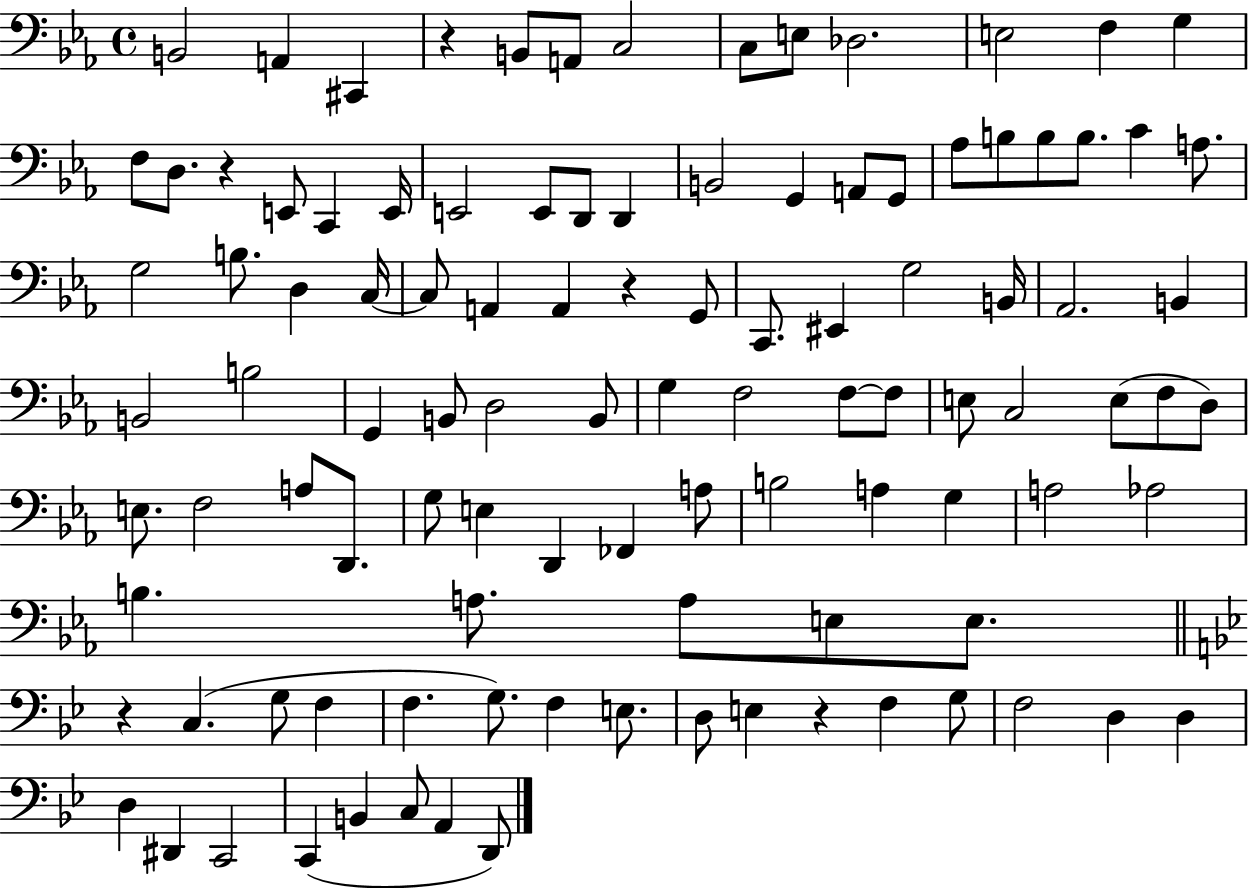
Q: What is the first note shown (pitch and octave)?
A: B2